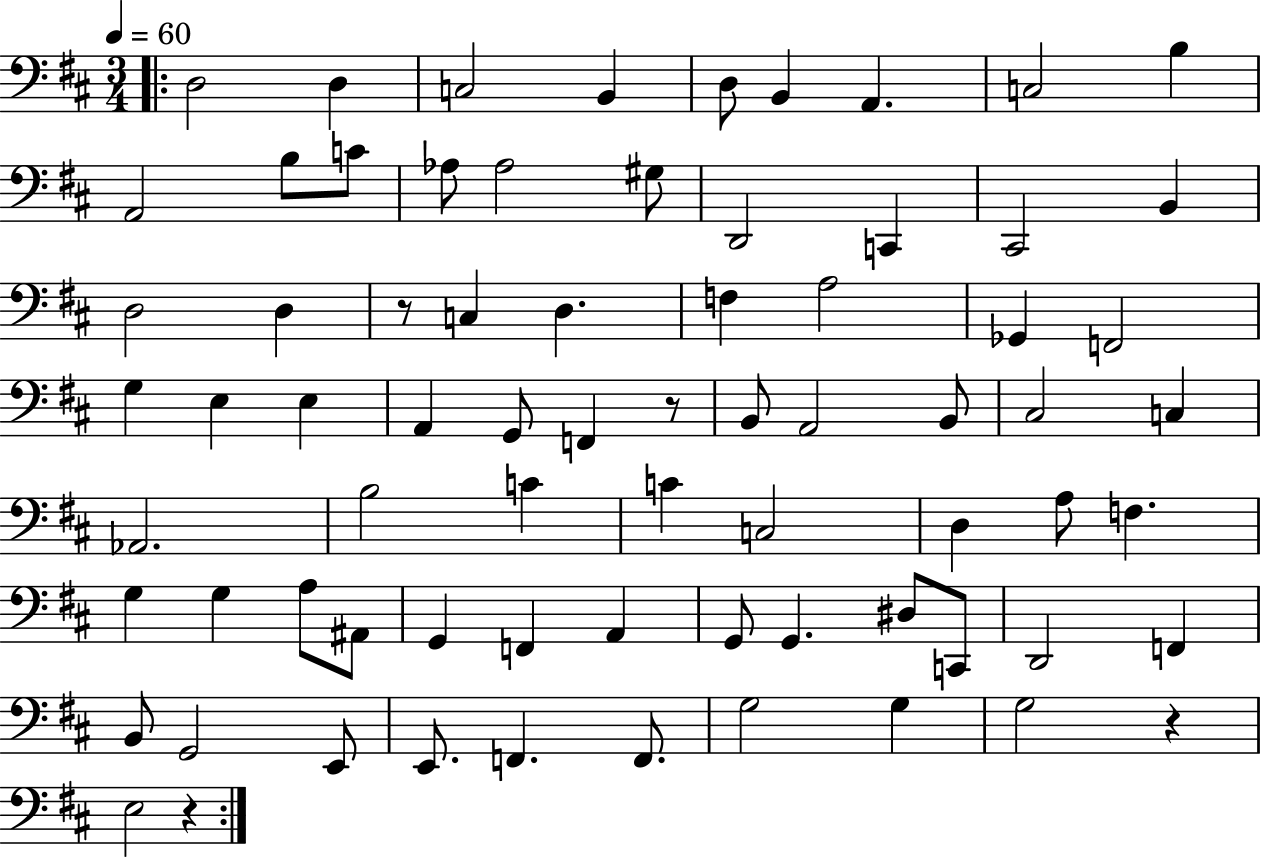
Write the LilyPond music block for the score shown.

{
  \clef bass
  \numericTimeSignature
  \time 3/4
  \key d \major
  \tempo 4 = 60
  \repeat volta 2 { \bar ".|:" d2 d4 | c2 b,4 | d8 b,4 a,4. | c2 b4 | \break a,2 b8 c'8 | aes8 aes2 gis8 | d,2 c,4 | cis,2 b,4 | \break d2 d4 | r8 c4 d4. | f4 a2 | ges,4 f,2 | \break g4 e4 e4 | a,4 g,8 f,4 r8 | b,8 a,2 b,8 | cis2 c4 | \break aes,2. | b2 c'4 | c'4 c2 | d4 a8 f4. | \break g4 g4 a8 ais,8 | g,4 f,4 a,4 | g,8 g,4. dis8 c,8 | d,2 f,4 | \break b,8 g,2 e,8 | e,8. f,4. f,8. | g2 g4 | g2 r4 | \break e2 r4 | }
}